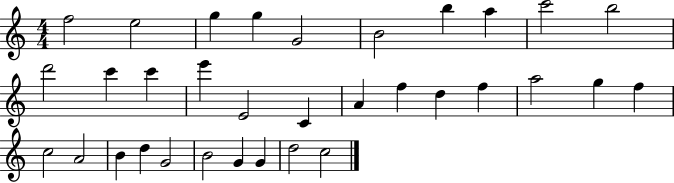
F5/h E5/h G5/q G5/q G4/h B4/h B5/q A5/q C6/h B5/h D6/h C6/q C6/q E6/q E4/h C4/q A4/q F5/q D5/q F5/q A5/h G5/q F5/q C5/h A4/h B4/q D5/q G4/h B4/h G4/q G4/q D5/h C5/h